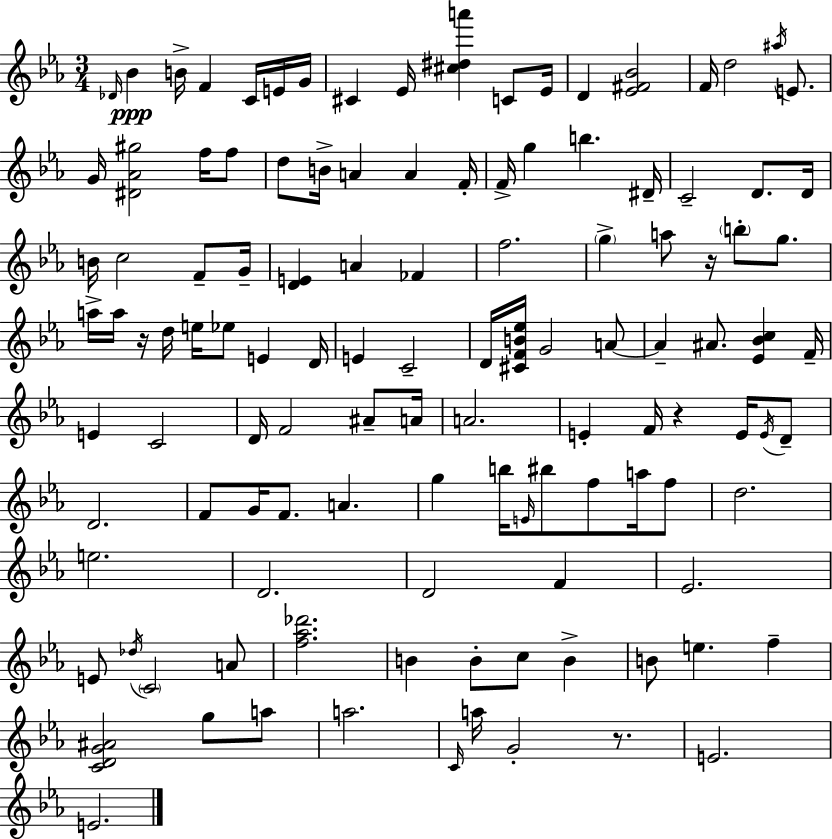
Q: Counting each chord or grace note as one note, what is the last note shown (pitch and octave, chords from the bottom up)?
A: E4